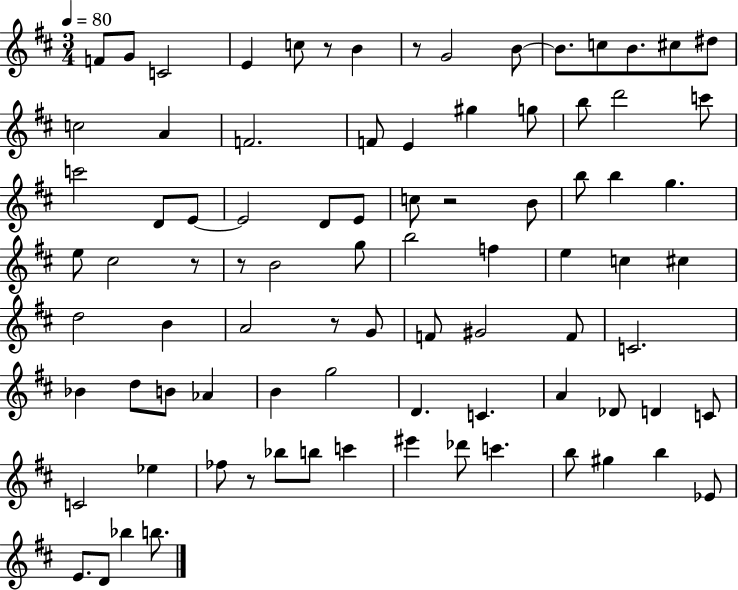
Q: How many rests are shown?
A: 7